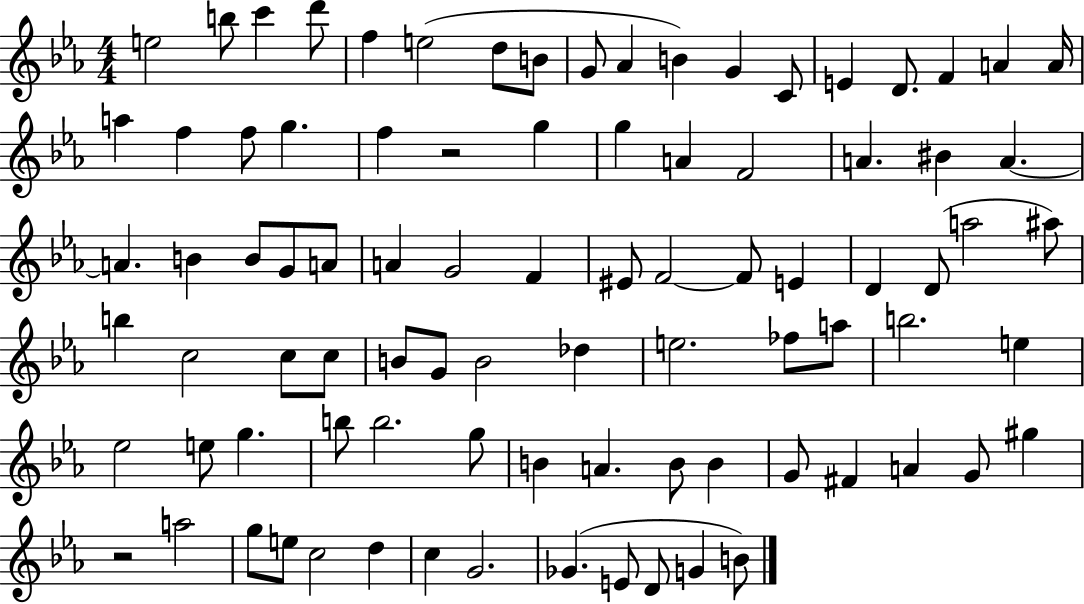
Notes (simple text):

E5/h B5/e C6/q D6/e F5/q E5/h D5/e B4/e G4/e Ab4/q B4/q G4/q C4/e E4/q D4/e. F4/q A4/q A4/s A5/q F5/q F5/e G5/q. F5/q R/h G5/q G5/q A4/q F4/h A4/q. B#4/q A4/q. A4/q. B4/q B4/e G4/e A4/e A4/q G4/h F4/q E#4/e F4/h F4/e E4/q D4/q D4/e A5/h A#5/e B5/q C5/h C5/e C5/e B4/e G4/e B4/h Db5/q E5/h. Fb5/e A5/e B5/h. E5/q Eb5/h E5/e G5/q. B5/e B5/h. G5/e B4/q A4/q. B4/e B4/q G4/e F#4/q A4/q G4/e G#5/q R/h A5/h G5/e E5/e C5/h D5/q C5/q G4/h. Gb4/q. E4/e D4/e G4/q B4/e